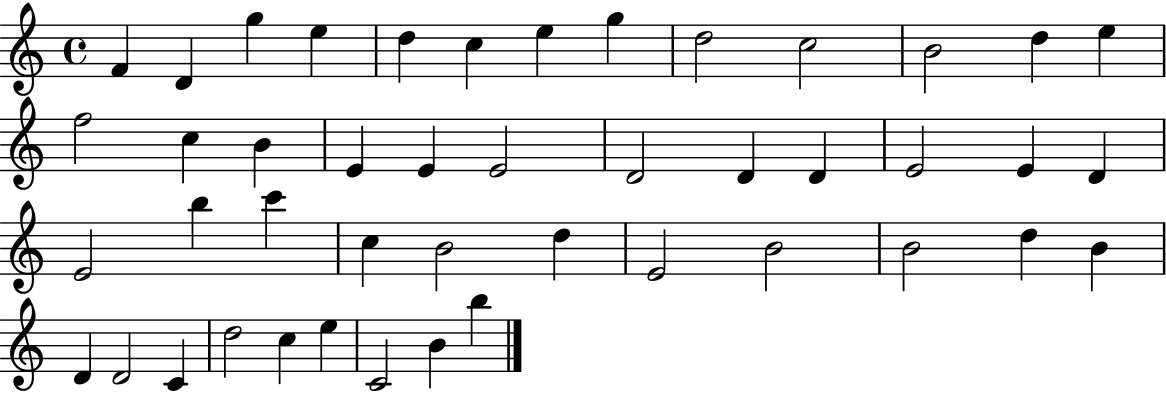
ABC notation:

X:1
T:
M:C
L:1/8
K:C
F2 D2 g2 e2 | d2 c2 e2 g2 | d4 c4 | B4 d2 e2 |
f4 c2 B2 | E2 E2 E4 | D4 D2 D2 | E4 E2 D2 |
E4 b2 c'2 | c2 B4 d2 | E4 B4 | B4 d2 B2 |
D2 D4 C2 | d4 c2 e2 | C4 B2 b2 |]